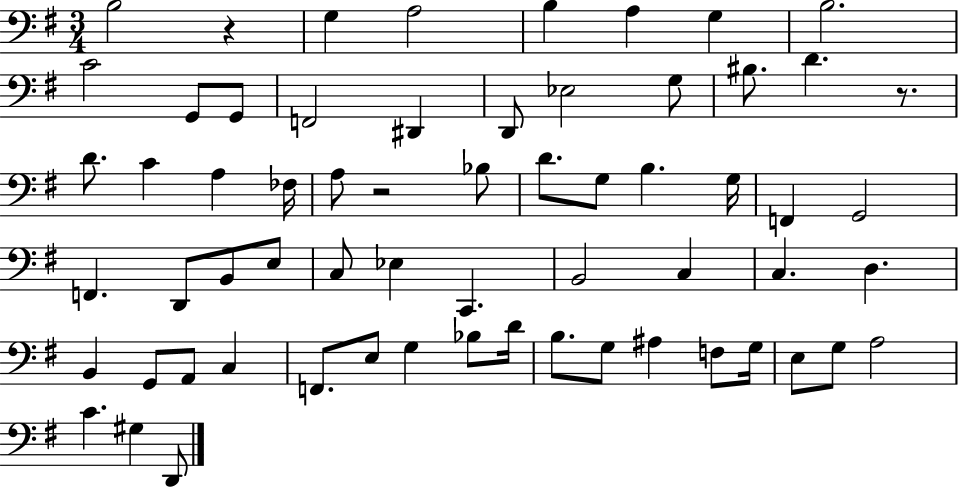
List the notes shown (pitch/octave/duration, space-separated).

B3/h R/q G3/q A3/h B3/q A3/q G3/q B3/h. C4/h G2/e G2/e F2/h D#2/q D2/e Eb3/h G3/e B#3/e. D4/q. R/e. D4/e. C4/q A3/q Fb3/s A3/e R/h Bb3/e D4/e. G3/e B3/q. G3/s F2/q G2/h F2/q. D2/e B2/e E3/e C3/e Eb3/q C2/q. B2/h C3/q C3/q. D3/q. B2/q G2/e A2/e C3/q F2/e. E3/e G3/q Bb3/e D4/s B3/e. G3/e A#3/q F3/e G3/s E3/e G3/e A3/h C4/q. G#3/q D2/e